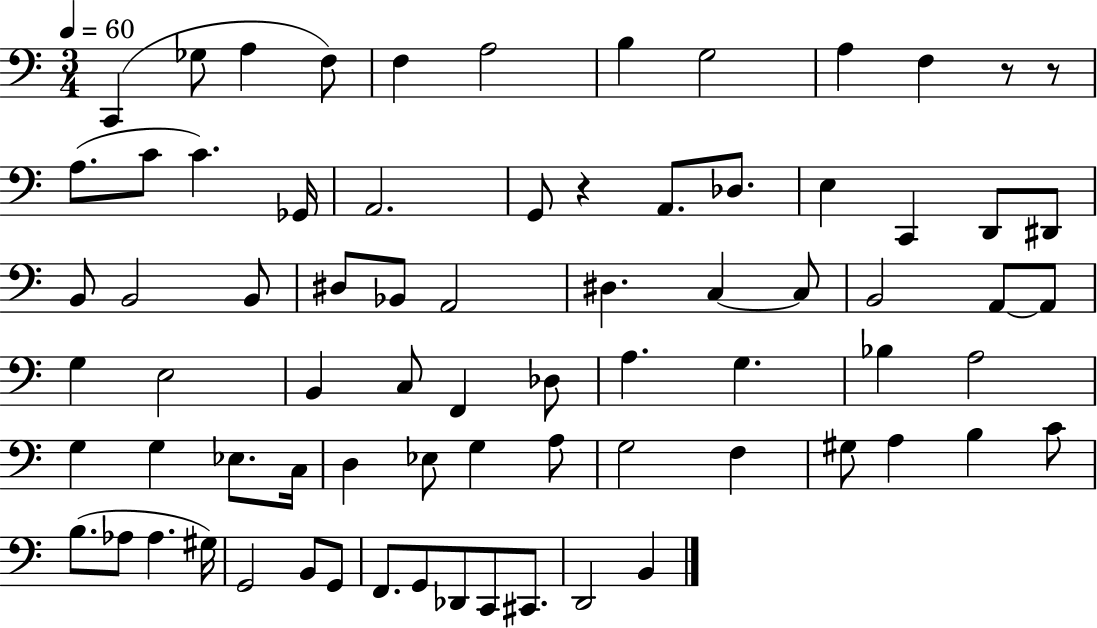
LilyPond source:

{
  \clef bass
  \numericTimeSignature
  \time 3/4
  \key c \major
  \tempo 4 = 60
  c,4( ges8 a4 f8) | f4 a2 | b4 g2 | a4 f4 r8 r8 | \break a8.( c'8 c'4.) ges,16 | a,2. | g,8 r4 a,8. des8. | e4 c,4 d,8 dis,8 | \break b,8 b,2 b,8 | dis8 bes,8 a,2 | dis4. c4~ c8 | b,2 a,8~ a,8 | \break g4 e2 | b,4 c8 f,4 des8 | a4. g4. | bes4 a2 | \break g4 g4 ees8. c16 | d4 ees8 g4 a8 | g2 f4 | gis8 a4 b4 c'8 | \break b8.( aes8 aes4. gis16) | g,2 b,8 g,8 | f,8. g,8 des,8 c,8 cis,8. | d,2 b,4 | \break \bar "|."
}